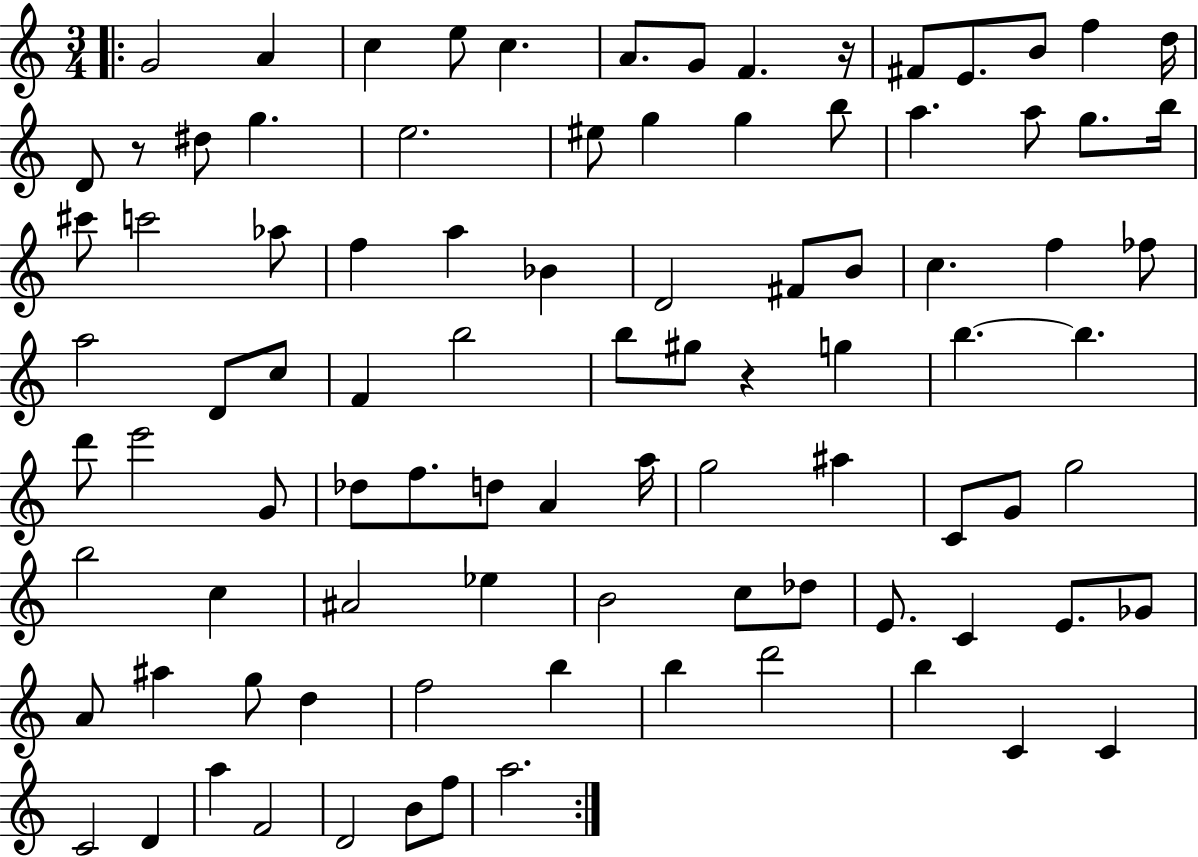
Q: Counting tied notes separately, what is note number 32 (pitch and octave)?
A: D4